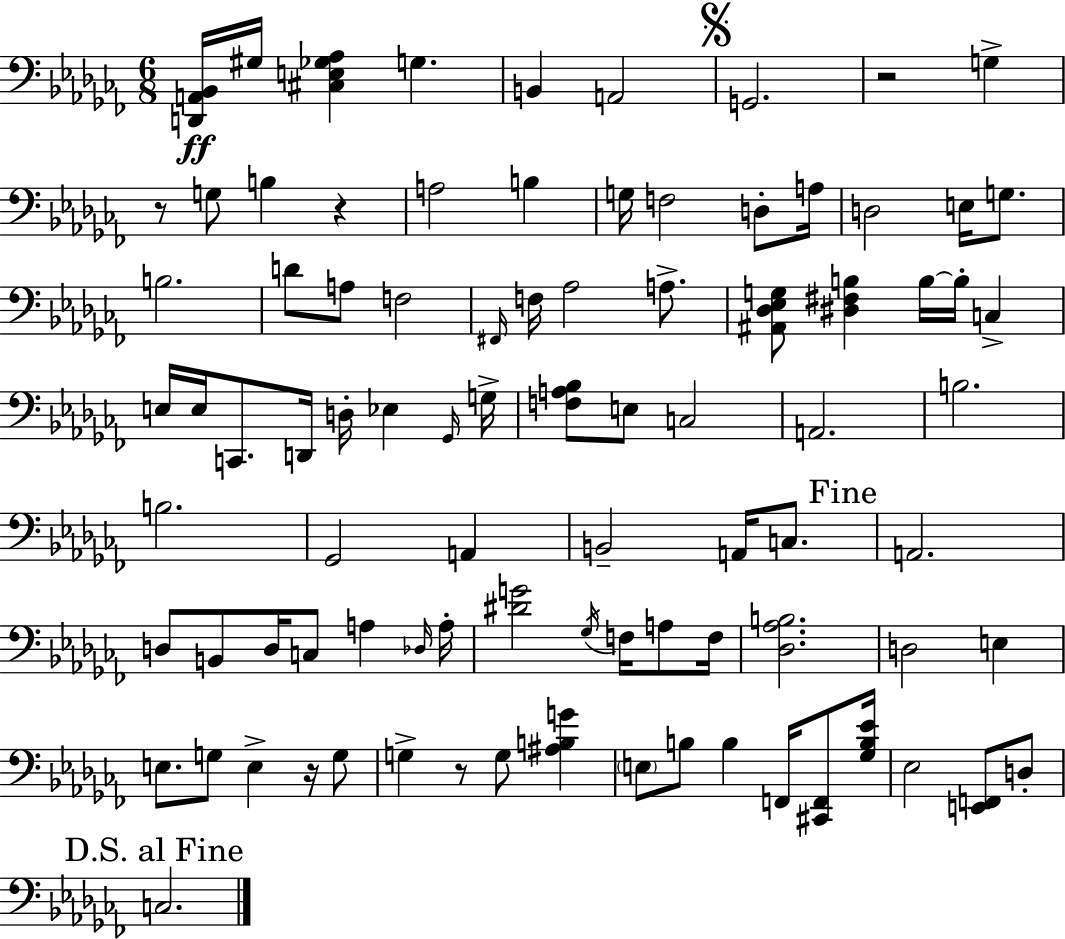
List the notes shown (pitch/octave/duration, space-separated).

[D2,A2,Bb2]/s G#3/s [C#3,E3,Gb3,Ab3]/q G3/q. B2/q A2/h G2/h. R/h G3/q R/e G3/e B3/q R/q A3/h B3/q G3/s F3/h D3/e A3/s D3/h E3/s G3/e. B3/h. D4/e A3/e F3/h {F#2/s} F3/s Ab3/h A3/e. [A#2,Db3,Eb3,G3]/e [D#3,F#3,B3]/q B3/s B3/s C3/q E3/s E3/s C2/e. D2/s D3/s Eb3/q {Gb2/s} G3/s [F3,A3,Bb3]/e E3/e C3/h A2/h. B3/h. B3/h. Gb2/h A2/q B2/h A2/s C3/e. A2/h. D3/e B2/e D3/s C3/e A3/q {Db3/s} A3/s [D#4,G4]/h {Gb3/s} F3/s A3/e F3/s [Db3,Ab3,B3]/h. D3/h E3/q E3/e. G3/e E3/q R/s G3/e G3/q R/e G3/e [A#3,B3,G4]/q E3/e B3/e B3/q F2/s [C#2,F2]/e [Gb3,B3,Eb4]/s Eb3/h [E2,F2]/e D3/e C3/h.